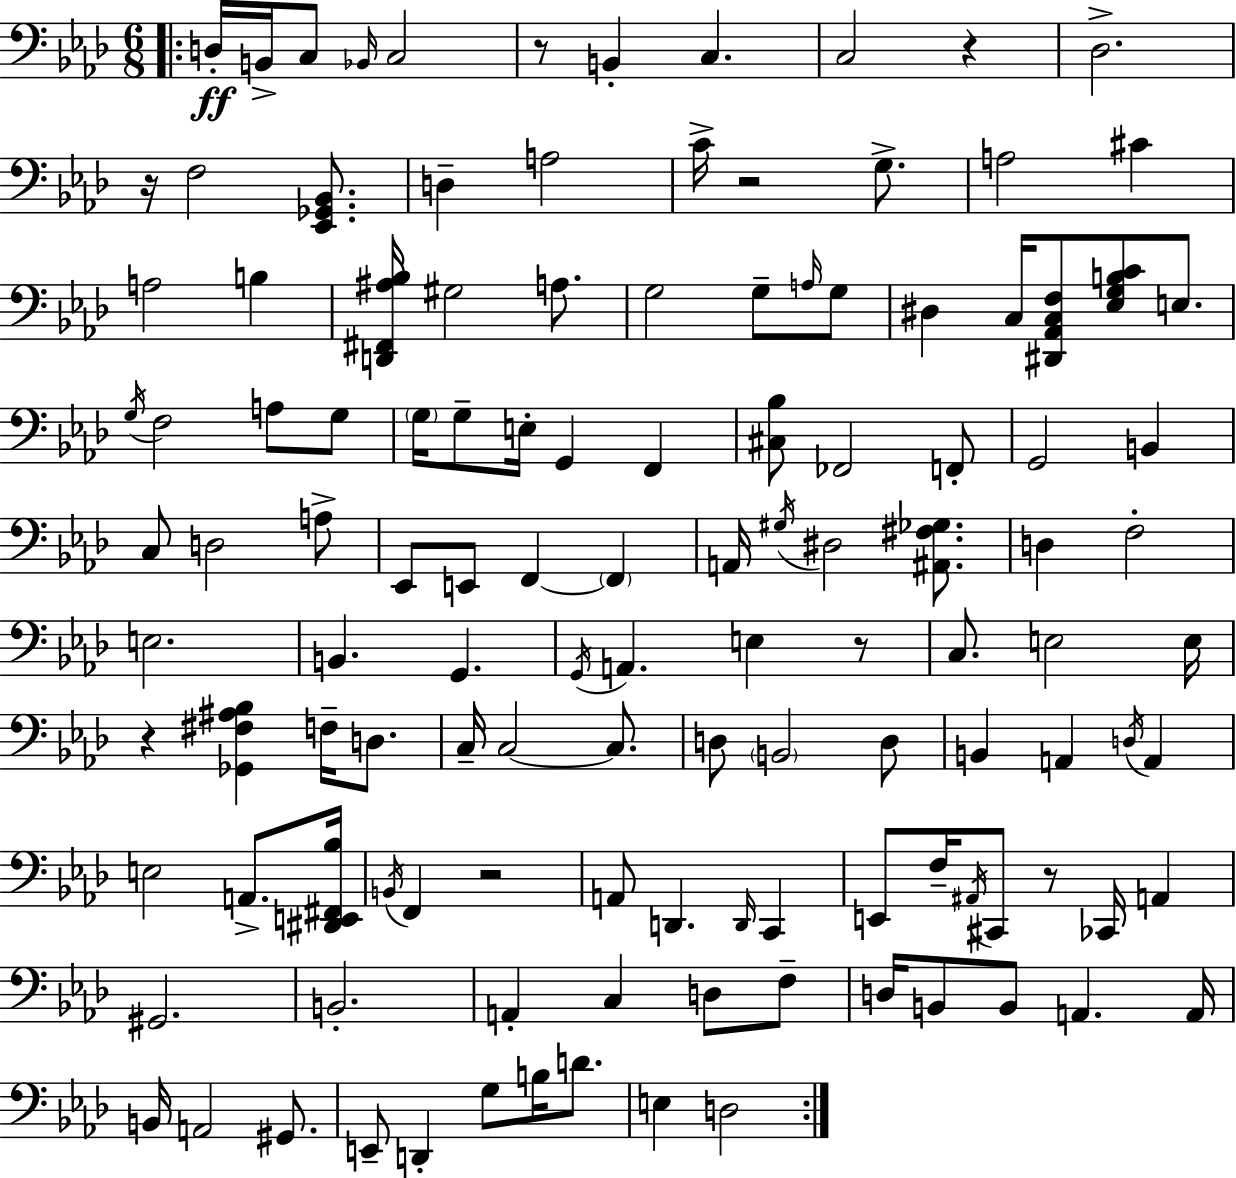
X:1
T:
M:6/8
L:1/8
K:Ab clef=bass
|: !ff!.=D,/2 !accent!=B,,/2 C, {_B,,/2} C,4 | z .=B,,2 C,3 | C,4 z2 | !accent!D,6 |
z/2 F,4 [E,,_G,,B,,]3/2 | !tenuto!=D,2 =A,4 | !accent!C/2 z4 !accent!G,3/2 | =A,4 ^C2 |
=A,4 =B,2 | [=D,,^F,,^A,B,]/2 ^G,4 =A,3/2 | G,4 !tenuto!G, {=A,/2} G, | ^D,2 C,/2 [^D,,A,,C,F,] [E,G,=B,C] =E,3/2 |
{/G,/2} F,4 =A, G, | G,/2 !tenuto!G, .=E,/2 G,,2 F,,2 | [^C,B,] _F,,4 .=F,, | G,,4 =B,,2 |
C, =D,4 !accent!=A, | E,, =E,, F,,2- F,,2 | =A,,/2 {/^G,/2} ^D,4 [^A,,^F,_G,]3/2 | =D,2 .F,4 |
=E,6 | =B,,3 G,,3 | {/G,,/2} =A,,3 =E,2 z | C,3/2 =E,4 =E,/2 |
z2 [_G,,^F,^A,B,]2 !tenuto!=F,/2 =D,3/2 | !tenuto!C,/2 C,4- C,3/2 | =D, =B,,4 =D, | =B,,2 =A,,2 {/=D,/2} =A,,2 |
=E,4 !accent!=A,,3/2 [^D,,=E,,^F,,B,]/2 | {/=B,,/2} F,,2 z4 | =A,, =D,,3 {=D,,/2} C,,2 | =E,, !tenuto!F,/2 {/^A,,/2} ^C,, z _C,,/2 =A,,2 |
^G,,6 | .=B,,6 | .=A,,2 C,2 =D, !tenuto!F, | =D,/2 =B,, =B,, =A,,3 =A,,/2 |
=B,,/2 =A,,4 ^G,,3/2 | !tenuto!=E,, .=D,,2 G, =B,/2 =D3/2 | =E,2 =D,4 :|